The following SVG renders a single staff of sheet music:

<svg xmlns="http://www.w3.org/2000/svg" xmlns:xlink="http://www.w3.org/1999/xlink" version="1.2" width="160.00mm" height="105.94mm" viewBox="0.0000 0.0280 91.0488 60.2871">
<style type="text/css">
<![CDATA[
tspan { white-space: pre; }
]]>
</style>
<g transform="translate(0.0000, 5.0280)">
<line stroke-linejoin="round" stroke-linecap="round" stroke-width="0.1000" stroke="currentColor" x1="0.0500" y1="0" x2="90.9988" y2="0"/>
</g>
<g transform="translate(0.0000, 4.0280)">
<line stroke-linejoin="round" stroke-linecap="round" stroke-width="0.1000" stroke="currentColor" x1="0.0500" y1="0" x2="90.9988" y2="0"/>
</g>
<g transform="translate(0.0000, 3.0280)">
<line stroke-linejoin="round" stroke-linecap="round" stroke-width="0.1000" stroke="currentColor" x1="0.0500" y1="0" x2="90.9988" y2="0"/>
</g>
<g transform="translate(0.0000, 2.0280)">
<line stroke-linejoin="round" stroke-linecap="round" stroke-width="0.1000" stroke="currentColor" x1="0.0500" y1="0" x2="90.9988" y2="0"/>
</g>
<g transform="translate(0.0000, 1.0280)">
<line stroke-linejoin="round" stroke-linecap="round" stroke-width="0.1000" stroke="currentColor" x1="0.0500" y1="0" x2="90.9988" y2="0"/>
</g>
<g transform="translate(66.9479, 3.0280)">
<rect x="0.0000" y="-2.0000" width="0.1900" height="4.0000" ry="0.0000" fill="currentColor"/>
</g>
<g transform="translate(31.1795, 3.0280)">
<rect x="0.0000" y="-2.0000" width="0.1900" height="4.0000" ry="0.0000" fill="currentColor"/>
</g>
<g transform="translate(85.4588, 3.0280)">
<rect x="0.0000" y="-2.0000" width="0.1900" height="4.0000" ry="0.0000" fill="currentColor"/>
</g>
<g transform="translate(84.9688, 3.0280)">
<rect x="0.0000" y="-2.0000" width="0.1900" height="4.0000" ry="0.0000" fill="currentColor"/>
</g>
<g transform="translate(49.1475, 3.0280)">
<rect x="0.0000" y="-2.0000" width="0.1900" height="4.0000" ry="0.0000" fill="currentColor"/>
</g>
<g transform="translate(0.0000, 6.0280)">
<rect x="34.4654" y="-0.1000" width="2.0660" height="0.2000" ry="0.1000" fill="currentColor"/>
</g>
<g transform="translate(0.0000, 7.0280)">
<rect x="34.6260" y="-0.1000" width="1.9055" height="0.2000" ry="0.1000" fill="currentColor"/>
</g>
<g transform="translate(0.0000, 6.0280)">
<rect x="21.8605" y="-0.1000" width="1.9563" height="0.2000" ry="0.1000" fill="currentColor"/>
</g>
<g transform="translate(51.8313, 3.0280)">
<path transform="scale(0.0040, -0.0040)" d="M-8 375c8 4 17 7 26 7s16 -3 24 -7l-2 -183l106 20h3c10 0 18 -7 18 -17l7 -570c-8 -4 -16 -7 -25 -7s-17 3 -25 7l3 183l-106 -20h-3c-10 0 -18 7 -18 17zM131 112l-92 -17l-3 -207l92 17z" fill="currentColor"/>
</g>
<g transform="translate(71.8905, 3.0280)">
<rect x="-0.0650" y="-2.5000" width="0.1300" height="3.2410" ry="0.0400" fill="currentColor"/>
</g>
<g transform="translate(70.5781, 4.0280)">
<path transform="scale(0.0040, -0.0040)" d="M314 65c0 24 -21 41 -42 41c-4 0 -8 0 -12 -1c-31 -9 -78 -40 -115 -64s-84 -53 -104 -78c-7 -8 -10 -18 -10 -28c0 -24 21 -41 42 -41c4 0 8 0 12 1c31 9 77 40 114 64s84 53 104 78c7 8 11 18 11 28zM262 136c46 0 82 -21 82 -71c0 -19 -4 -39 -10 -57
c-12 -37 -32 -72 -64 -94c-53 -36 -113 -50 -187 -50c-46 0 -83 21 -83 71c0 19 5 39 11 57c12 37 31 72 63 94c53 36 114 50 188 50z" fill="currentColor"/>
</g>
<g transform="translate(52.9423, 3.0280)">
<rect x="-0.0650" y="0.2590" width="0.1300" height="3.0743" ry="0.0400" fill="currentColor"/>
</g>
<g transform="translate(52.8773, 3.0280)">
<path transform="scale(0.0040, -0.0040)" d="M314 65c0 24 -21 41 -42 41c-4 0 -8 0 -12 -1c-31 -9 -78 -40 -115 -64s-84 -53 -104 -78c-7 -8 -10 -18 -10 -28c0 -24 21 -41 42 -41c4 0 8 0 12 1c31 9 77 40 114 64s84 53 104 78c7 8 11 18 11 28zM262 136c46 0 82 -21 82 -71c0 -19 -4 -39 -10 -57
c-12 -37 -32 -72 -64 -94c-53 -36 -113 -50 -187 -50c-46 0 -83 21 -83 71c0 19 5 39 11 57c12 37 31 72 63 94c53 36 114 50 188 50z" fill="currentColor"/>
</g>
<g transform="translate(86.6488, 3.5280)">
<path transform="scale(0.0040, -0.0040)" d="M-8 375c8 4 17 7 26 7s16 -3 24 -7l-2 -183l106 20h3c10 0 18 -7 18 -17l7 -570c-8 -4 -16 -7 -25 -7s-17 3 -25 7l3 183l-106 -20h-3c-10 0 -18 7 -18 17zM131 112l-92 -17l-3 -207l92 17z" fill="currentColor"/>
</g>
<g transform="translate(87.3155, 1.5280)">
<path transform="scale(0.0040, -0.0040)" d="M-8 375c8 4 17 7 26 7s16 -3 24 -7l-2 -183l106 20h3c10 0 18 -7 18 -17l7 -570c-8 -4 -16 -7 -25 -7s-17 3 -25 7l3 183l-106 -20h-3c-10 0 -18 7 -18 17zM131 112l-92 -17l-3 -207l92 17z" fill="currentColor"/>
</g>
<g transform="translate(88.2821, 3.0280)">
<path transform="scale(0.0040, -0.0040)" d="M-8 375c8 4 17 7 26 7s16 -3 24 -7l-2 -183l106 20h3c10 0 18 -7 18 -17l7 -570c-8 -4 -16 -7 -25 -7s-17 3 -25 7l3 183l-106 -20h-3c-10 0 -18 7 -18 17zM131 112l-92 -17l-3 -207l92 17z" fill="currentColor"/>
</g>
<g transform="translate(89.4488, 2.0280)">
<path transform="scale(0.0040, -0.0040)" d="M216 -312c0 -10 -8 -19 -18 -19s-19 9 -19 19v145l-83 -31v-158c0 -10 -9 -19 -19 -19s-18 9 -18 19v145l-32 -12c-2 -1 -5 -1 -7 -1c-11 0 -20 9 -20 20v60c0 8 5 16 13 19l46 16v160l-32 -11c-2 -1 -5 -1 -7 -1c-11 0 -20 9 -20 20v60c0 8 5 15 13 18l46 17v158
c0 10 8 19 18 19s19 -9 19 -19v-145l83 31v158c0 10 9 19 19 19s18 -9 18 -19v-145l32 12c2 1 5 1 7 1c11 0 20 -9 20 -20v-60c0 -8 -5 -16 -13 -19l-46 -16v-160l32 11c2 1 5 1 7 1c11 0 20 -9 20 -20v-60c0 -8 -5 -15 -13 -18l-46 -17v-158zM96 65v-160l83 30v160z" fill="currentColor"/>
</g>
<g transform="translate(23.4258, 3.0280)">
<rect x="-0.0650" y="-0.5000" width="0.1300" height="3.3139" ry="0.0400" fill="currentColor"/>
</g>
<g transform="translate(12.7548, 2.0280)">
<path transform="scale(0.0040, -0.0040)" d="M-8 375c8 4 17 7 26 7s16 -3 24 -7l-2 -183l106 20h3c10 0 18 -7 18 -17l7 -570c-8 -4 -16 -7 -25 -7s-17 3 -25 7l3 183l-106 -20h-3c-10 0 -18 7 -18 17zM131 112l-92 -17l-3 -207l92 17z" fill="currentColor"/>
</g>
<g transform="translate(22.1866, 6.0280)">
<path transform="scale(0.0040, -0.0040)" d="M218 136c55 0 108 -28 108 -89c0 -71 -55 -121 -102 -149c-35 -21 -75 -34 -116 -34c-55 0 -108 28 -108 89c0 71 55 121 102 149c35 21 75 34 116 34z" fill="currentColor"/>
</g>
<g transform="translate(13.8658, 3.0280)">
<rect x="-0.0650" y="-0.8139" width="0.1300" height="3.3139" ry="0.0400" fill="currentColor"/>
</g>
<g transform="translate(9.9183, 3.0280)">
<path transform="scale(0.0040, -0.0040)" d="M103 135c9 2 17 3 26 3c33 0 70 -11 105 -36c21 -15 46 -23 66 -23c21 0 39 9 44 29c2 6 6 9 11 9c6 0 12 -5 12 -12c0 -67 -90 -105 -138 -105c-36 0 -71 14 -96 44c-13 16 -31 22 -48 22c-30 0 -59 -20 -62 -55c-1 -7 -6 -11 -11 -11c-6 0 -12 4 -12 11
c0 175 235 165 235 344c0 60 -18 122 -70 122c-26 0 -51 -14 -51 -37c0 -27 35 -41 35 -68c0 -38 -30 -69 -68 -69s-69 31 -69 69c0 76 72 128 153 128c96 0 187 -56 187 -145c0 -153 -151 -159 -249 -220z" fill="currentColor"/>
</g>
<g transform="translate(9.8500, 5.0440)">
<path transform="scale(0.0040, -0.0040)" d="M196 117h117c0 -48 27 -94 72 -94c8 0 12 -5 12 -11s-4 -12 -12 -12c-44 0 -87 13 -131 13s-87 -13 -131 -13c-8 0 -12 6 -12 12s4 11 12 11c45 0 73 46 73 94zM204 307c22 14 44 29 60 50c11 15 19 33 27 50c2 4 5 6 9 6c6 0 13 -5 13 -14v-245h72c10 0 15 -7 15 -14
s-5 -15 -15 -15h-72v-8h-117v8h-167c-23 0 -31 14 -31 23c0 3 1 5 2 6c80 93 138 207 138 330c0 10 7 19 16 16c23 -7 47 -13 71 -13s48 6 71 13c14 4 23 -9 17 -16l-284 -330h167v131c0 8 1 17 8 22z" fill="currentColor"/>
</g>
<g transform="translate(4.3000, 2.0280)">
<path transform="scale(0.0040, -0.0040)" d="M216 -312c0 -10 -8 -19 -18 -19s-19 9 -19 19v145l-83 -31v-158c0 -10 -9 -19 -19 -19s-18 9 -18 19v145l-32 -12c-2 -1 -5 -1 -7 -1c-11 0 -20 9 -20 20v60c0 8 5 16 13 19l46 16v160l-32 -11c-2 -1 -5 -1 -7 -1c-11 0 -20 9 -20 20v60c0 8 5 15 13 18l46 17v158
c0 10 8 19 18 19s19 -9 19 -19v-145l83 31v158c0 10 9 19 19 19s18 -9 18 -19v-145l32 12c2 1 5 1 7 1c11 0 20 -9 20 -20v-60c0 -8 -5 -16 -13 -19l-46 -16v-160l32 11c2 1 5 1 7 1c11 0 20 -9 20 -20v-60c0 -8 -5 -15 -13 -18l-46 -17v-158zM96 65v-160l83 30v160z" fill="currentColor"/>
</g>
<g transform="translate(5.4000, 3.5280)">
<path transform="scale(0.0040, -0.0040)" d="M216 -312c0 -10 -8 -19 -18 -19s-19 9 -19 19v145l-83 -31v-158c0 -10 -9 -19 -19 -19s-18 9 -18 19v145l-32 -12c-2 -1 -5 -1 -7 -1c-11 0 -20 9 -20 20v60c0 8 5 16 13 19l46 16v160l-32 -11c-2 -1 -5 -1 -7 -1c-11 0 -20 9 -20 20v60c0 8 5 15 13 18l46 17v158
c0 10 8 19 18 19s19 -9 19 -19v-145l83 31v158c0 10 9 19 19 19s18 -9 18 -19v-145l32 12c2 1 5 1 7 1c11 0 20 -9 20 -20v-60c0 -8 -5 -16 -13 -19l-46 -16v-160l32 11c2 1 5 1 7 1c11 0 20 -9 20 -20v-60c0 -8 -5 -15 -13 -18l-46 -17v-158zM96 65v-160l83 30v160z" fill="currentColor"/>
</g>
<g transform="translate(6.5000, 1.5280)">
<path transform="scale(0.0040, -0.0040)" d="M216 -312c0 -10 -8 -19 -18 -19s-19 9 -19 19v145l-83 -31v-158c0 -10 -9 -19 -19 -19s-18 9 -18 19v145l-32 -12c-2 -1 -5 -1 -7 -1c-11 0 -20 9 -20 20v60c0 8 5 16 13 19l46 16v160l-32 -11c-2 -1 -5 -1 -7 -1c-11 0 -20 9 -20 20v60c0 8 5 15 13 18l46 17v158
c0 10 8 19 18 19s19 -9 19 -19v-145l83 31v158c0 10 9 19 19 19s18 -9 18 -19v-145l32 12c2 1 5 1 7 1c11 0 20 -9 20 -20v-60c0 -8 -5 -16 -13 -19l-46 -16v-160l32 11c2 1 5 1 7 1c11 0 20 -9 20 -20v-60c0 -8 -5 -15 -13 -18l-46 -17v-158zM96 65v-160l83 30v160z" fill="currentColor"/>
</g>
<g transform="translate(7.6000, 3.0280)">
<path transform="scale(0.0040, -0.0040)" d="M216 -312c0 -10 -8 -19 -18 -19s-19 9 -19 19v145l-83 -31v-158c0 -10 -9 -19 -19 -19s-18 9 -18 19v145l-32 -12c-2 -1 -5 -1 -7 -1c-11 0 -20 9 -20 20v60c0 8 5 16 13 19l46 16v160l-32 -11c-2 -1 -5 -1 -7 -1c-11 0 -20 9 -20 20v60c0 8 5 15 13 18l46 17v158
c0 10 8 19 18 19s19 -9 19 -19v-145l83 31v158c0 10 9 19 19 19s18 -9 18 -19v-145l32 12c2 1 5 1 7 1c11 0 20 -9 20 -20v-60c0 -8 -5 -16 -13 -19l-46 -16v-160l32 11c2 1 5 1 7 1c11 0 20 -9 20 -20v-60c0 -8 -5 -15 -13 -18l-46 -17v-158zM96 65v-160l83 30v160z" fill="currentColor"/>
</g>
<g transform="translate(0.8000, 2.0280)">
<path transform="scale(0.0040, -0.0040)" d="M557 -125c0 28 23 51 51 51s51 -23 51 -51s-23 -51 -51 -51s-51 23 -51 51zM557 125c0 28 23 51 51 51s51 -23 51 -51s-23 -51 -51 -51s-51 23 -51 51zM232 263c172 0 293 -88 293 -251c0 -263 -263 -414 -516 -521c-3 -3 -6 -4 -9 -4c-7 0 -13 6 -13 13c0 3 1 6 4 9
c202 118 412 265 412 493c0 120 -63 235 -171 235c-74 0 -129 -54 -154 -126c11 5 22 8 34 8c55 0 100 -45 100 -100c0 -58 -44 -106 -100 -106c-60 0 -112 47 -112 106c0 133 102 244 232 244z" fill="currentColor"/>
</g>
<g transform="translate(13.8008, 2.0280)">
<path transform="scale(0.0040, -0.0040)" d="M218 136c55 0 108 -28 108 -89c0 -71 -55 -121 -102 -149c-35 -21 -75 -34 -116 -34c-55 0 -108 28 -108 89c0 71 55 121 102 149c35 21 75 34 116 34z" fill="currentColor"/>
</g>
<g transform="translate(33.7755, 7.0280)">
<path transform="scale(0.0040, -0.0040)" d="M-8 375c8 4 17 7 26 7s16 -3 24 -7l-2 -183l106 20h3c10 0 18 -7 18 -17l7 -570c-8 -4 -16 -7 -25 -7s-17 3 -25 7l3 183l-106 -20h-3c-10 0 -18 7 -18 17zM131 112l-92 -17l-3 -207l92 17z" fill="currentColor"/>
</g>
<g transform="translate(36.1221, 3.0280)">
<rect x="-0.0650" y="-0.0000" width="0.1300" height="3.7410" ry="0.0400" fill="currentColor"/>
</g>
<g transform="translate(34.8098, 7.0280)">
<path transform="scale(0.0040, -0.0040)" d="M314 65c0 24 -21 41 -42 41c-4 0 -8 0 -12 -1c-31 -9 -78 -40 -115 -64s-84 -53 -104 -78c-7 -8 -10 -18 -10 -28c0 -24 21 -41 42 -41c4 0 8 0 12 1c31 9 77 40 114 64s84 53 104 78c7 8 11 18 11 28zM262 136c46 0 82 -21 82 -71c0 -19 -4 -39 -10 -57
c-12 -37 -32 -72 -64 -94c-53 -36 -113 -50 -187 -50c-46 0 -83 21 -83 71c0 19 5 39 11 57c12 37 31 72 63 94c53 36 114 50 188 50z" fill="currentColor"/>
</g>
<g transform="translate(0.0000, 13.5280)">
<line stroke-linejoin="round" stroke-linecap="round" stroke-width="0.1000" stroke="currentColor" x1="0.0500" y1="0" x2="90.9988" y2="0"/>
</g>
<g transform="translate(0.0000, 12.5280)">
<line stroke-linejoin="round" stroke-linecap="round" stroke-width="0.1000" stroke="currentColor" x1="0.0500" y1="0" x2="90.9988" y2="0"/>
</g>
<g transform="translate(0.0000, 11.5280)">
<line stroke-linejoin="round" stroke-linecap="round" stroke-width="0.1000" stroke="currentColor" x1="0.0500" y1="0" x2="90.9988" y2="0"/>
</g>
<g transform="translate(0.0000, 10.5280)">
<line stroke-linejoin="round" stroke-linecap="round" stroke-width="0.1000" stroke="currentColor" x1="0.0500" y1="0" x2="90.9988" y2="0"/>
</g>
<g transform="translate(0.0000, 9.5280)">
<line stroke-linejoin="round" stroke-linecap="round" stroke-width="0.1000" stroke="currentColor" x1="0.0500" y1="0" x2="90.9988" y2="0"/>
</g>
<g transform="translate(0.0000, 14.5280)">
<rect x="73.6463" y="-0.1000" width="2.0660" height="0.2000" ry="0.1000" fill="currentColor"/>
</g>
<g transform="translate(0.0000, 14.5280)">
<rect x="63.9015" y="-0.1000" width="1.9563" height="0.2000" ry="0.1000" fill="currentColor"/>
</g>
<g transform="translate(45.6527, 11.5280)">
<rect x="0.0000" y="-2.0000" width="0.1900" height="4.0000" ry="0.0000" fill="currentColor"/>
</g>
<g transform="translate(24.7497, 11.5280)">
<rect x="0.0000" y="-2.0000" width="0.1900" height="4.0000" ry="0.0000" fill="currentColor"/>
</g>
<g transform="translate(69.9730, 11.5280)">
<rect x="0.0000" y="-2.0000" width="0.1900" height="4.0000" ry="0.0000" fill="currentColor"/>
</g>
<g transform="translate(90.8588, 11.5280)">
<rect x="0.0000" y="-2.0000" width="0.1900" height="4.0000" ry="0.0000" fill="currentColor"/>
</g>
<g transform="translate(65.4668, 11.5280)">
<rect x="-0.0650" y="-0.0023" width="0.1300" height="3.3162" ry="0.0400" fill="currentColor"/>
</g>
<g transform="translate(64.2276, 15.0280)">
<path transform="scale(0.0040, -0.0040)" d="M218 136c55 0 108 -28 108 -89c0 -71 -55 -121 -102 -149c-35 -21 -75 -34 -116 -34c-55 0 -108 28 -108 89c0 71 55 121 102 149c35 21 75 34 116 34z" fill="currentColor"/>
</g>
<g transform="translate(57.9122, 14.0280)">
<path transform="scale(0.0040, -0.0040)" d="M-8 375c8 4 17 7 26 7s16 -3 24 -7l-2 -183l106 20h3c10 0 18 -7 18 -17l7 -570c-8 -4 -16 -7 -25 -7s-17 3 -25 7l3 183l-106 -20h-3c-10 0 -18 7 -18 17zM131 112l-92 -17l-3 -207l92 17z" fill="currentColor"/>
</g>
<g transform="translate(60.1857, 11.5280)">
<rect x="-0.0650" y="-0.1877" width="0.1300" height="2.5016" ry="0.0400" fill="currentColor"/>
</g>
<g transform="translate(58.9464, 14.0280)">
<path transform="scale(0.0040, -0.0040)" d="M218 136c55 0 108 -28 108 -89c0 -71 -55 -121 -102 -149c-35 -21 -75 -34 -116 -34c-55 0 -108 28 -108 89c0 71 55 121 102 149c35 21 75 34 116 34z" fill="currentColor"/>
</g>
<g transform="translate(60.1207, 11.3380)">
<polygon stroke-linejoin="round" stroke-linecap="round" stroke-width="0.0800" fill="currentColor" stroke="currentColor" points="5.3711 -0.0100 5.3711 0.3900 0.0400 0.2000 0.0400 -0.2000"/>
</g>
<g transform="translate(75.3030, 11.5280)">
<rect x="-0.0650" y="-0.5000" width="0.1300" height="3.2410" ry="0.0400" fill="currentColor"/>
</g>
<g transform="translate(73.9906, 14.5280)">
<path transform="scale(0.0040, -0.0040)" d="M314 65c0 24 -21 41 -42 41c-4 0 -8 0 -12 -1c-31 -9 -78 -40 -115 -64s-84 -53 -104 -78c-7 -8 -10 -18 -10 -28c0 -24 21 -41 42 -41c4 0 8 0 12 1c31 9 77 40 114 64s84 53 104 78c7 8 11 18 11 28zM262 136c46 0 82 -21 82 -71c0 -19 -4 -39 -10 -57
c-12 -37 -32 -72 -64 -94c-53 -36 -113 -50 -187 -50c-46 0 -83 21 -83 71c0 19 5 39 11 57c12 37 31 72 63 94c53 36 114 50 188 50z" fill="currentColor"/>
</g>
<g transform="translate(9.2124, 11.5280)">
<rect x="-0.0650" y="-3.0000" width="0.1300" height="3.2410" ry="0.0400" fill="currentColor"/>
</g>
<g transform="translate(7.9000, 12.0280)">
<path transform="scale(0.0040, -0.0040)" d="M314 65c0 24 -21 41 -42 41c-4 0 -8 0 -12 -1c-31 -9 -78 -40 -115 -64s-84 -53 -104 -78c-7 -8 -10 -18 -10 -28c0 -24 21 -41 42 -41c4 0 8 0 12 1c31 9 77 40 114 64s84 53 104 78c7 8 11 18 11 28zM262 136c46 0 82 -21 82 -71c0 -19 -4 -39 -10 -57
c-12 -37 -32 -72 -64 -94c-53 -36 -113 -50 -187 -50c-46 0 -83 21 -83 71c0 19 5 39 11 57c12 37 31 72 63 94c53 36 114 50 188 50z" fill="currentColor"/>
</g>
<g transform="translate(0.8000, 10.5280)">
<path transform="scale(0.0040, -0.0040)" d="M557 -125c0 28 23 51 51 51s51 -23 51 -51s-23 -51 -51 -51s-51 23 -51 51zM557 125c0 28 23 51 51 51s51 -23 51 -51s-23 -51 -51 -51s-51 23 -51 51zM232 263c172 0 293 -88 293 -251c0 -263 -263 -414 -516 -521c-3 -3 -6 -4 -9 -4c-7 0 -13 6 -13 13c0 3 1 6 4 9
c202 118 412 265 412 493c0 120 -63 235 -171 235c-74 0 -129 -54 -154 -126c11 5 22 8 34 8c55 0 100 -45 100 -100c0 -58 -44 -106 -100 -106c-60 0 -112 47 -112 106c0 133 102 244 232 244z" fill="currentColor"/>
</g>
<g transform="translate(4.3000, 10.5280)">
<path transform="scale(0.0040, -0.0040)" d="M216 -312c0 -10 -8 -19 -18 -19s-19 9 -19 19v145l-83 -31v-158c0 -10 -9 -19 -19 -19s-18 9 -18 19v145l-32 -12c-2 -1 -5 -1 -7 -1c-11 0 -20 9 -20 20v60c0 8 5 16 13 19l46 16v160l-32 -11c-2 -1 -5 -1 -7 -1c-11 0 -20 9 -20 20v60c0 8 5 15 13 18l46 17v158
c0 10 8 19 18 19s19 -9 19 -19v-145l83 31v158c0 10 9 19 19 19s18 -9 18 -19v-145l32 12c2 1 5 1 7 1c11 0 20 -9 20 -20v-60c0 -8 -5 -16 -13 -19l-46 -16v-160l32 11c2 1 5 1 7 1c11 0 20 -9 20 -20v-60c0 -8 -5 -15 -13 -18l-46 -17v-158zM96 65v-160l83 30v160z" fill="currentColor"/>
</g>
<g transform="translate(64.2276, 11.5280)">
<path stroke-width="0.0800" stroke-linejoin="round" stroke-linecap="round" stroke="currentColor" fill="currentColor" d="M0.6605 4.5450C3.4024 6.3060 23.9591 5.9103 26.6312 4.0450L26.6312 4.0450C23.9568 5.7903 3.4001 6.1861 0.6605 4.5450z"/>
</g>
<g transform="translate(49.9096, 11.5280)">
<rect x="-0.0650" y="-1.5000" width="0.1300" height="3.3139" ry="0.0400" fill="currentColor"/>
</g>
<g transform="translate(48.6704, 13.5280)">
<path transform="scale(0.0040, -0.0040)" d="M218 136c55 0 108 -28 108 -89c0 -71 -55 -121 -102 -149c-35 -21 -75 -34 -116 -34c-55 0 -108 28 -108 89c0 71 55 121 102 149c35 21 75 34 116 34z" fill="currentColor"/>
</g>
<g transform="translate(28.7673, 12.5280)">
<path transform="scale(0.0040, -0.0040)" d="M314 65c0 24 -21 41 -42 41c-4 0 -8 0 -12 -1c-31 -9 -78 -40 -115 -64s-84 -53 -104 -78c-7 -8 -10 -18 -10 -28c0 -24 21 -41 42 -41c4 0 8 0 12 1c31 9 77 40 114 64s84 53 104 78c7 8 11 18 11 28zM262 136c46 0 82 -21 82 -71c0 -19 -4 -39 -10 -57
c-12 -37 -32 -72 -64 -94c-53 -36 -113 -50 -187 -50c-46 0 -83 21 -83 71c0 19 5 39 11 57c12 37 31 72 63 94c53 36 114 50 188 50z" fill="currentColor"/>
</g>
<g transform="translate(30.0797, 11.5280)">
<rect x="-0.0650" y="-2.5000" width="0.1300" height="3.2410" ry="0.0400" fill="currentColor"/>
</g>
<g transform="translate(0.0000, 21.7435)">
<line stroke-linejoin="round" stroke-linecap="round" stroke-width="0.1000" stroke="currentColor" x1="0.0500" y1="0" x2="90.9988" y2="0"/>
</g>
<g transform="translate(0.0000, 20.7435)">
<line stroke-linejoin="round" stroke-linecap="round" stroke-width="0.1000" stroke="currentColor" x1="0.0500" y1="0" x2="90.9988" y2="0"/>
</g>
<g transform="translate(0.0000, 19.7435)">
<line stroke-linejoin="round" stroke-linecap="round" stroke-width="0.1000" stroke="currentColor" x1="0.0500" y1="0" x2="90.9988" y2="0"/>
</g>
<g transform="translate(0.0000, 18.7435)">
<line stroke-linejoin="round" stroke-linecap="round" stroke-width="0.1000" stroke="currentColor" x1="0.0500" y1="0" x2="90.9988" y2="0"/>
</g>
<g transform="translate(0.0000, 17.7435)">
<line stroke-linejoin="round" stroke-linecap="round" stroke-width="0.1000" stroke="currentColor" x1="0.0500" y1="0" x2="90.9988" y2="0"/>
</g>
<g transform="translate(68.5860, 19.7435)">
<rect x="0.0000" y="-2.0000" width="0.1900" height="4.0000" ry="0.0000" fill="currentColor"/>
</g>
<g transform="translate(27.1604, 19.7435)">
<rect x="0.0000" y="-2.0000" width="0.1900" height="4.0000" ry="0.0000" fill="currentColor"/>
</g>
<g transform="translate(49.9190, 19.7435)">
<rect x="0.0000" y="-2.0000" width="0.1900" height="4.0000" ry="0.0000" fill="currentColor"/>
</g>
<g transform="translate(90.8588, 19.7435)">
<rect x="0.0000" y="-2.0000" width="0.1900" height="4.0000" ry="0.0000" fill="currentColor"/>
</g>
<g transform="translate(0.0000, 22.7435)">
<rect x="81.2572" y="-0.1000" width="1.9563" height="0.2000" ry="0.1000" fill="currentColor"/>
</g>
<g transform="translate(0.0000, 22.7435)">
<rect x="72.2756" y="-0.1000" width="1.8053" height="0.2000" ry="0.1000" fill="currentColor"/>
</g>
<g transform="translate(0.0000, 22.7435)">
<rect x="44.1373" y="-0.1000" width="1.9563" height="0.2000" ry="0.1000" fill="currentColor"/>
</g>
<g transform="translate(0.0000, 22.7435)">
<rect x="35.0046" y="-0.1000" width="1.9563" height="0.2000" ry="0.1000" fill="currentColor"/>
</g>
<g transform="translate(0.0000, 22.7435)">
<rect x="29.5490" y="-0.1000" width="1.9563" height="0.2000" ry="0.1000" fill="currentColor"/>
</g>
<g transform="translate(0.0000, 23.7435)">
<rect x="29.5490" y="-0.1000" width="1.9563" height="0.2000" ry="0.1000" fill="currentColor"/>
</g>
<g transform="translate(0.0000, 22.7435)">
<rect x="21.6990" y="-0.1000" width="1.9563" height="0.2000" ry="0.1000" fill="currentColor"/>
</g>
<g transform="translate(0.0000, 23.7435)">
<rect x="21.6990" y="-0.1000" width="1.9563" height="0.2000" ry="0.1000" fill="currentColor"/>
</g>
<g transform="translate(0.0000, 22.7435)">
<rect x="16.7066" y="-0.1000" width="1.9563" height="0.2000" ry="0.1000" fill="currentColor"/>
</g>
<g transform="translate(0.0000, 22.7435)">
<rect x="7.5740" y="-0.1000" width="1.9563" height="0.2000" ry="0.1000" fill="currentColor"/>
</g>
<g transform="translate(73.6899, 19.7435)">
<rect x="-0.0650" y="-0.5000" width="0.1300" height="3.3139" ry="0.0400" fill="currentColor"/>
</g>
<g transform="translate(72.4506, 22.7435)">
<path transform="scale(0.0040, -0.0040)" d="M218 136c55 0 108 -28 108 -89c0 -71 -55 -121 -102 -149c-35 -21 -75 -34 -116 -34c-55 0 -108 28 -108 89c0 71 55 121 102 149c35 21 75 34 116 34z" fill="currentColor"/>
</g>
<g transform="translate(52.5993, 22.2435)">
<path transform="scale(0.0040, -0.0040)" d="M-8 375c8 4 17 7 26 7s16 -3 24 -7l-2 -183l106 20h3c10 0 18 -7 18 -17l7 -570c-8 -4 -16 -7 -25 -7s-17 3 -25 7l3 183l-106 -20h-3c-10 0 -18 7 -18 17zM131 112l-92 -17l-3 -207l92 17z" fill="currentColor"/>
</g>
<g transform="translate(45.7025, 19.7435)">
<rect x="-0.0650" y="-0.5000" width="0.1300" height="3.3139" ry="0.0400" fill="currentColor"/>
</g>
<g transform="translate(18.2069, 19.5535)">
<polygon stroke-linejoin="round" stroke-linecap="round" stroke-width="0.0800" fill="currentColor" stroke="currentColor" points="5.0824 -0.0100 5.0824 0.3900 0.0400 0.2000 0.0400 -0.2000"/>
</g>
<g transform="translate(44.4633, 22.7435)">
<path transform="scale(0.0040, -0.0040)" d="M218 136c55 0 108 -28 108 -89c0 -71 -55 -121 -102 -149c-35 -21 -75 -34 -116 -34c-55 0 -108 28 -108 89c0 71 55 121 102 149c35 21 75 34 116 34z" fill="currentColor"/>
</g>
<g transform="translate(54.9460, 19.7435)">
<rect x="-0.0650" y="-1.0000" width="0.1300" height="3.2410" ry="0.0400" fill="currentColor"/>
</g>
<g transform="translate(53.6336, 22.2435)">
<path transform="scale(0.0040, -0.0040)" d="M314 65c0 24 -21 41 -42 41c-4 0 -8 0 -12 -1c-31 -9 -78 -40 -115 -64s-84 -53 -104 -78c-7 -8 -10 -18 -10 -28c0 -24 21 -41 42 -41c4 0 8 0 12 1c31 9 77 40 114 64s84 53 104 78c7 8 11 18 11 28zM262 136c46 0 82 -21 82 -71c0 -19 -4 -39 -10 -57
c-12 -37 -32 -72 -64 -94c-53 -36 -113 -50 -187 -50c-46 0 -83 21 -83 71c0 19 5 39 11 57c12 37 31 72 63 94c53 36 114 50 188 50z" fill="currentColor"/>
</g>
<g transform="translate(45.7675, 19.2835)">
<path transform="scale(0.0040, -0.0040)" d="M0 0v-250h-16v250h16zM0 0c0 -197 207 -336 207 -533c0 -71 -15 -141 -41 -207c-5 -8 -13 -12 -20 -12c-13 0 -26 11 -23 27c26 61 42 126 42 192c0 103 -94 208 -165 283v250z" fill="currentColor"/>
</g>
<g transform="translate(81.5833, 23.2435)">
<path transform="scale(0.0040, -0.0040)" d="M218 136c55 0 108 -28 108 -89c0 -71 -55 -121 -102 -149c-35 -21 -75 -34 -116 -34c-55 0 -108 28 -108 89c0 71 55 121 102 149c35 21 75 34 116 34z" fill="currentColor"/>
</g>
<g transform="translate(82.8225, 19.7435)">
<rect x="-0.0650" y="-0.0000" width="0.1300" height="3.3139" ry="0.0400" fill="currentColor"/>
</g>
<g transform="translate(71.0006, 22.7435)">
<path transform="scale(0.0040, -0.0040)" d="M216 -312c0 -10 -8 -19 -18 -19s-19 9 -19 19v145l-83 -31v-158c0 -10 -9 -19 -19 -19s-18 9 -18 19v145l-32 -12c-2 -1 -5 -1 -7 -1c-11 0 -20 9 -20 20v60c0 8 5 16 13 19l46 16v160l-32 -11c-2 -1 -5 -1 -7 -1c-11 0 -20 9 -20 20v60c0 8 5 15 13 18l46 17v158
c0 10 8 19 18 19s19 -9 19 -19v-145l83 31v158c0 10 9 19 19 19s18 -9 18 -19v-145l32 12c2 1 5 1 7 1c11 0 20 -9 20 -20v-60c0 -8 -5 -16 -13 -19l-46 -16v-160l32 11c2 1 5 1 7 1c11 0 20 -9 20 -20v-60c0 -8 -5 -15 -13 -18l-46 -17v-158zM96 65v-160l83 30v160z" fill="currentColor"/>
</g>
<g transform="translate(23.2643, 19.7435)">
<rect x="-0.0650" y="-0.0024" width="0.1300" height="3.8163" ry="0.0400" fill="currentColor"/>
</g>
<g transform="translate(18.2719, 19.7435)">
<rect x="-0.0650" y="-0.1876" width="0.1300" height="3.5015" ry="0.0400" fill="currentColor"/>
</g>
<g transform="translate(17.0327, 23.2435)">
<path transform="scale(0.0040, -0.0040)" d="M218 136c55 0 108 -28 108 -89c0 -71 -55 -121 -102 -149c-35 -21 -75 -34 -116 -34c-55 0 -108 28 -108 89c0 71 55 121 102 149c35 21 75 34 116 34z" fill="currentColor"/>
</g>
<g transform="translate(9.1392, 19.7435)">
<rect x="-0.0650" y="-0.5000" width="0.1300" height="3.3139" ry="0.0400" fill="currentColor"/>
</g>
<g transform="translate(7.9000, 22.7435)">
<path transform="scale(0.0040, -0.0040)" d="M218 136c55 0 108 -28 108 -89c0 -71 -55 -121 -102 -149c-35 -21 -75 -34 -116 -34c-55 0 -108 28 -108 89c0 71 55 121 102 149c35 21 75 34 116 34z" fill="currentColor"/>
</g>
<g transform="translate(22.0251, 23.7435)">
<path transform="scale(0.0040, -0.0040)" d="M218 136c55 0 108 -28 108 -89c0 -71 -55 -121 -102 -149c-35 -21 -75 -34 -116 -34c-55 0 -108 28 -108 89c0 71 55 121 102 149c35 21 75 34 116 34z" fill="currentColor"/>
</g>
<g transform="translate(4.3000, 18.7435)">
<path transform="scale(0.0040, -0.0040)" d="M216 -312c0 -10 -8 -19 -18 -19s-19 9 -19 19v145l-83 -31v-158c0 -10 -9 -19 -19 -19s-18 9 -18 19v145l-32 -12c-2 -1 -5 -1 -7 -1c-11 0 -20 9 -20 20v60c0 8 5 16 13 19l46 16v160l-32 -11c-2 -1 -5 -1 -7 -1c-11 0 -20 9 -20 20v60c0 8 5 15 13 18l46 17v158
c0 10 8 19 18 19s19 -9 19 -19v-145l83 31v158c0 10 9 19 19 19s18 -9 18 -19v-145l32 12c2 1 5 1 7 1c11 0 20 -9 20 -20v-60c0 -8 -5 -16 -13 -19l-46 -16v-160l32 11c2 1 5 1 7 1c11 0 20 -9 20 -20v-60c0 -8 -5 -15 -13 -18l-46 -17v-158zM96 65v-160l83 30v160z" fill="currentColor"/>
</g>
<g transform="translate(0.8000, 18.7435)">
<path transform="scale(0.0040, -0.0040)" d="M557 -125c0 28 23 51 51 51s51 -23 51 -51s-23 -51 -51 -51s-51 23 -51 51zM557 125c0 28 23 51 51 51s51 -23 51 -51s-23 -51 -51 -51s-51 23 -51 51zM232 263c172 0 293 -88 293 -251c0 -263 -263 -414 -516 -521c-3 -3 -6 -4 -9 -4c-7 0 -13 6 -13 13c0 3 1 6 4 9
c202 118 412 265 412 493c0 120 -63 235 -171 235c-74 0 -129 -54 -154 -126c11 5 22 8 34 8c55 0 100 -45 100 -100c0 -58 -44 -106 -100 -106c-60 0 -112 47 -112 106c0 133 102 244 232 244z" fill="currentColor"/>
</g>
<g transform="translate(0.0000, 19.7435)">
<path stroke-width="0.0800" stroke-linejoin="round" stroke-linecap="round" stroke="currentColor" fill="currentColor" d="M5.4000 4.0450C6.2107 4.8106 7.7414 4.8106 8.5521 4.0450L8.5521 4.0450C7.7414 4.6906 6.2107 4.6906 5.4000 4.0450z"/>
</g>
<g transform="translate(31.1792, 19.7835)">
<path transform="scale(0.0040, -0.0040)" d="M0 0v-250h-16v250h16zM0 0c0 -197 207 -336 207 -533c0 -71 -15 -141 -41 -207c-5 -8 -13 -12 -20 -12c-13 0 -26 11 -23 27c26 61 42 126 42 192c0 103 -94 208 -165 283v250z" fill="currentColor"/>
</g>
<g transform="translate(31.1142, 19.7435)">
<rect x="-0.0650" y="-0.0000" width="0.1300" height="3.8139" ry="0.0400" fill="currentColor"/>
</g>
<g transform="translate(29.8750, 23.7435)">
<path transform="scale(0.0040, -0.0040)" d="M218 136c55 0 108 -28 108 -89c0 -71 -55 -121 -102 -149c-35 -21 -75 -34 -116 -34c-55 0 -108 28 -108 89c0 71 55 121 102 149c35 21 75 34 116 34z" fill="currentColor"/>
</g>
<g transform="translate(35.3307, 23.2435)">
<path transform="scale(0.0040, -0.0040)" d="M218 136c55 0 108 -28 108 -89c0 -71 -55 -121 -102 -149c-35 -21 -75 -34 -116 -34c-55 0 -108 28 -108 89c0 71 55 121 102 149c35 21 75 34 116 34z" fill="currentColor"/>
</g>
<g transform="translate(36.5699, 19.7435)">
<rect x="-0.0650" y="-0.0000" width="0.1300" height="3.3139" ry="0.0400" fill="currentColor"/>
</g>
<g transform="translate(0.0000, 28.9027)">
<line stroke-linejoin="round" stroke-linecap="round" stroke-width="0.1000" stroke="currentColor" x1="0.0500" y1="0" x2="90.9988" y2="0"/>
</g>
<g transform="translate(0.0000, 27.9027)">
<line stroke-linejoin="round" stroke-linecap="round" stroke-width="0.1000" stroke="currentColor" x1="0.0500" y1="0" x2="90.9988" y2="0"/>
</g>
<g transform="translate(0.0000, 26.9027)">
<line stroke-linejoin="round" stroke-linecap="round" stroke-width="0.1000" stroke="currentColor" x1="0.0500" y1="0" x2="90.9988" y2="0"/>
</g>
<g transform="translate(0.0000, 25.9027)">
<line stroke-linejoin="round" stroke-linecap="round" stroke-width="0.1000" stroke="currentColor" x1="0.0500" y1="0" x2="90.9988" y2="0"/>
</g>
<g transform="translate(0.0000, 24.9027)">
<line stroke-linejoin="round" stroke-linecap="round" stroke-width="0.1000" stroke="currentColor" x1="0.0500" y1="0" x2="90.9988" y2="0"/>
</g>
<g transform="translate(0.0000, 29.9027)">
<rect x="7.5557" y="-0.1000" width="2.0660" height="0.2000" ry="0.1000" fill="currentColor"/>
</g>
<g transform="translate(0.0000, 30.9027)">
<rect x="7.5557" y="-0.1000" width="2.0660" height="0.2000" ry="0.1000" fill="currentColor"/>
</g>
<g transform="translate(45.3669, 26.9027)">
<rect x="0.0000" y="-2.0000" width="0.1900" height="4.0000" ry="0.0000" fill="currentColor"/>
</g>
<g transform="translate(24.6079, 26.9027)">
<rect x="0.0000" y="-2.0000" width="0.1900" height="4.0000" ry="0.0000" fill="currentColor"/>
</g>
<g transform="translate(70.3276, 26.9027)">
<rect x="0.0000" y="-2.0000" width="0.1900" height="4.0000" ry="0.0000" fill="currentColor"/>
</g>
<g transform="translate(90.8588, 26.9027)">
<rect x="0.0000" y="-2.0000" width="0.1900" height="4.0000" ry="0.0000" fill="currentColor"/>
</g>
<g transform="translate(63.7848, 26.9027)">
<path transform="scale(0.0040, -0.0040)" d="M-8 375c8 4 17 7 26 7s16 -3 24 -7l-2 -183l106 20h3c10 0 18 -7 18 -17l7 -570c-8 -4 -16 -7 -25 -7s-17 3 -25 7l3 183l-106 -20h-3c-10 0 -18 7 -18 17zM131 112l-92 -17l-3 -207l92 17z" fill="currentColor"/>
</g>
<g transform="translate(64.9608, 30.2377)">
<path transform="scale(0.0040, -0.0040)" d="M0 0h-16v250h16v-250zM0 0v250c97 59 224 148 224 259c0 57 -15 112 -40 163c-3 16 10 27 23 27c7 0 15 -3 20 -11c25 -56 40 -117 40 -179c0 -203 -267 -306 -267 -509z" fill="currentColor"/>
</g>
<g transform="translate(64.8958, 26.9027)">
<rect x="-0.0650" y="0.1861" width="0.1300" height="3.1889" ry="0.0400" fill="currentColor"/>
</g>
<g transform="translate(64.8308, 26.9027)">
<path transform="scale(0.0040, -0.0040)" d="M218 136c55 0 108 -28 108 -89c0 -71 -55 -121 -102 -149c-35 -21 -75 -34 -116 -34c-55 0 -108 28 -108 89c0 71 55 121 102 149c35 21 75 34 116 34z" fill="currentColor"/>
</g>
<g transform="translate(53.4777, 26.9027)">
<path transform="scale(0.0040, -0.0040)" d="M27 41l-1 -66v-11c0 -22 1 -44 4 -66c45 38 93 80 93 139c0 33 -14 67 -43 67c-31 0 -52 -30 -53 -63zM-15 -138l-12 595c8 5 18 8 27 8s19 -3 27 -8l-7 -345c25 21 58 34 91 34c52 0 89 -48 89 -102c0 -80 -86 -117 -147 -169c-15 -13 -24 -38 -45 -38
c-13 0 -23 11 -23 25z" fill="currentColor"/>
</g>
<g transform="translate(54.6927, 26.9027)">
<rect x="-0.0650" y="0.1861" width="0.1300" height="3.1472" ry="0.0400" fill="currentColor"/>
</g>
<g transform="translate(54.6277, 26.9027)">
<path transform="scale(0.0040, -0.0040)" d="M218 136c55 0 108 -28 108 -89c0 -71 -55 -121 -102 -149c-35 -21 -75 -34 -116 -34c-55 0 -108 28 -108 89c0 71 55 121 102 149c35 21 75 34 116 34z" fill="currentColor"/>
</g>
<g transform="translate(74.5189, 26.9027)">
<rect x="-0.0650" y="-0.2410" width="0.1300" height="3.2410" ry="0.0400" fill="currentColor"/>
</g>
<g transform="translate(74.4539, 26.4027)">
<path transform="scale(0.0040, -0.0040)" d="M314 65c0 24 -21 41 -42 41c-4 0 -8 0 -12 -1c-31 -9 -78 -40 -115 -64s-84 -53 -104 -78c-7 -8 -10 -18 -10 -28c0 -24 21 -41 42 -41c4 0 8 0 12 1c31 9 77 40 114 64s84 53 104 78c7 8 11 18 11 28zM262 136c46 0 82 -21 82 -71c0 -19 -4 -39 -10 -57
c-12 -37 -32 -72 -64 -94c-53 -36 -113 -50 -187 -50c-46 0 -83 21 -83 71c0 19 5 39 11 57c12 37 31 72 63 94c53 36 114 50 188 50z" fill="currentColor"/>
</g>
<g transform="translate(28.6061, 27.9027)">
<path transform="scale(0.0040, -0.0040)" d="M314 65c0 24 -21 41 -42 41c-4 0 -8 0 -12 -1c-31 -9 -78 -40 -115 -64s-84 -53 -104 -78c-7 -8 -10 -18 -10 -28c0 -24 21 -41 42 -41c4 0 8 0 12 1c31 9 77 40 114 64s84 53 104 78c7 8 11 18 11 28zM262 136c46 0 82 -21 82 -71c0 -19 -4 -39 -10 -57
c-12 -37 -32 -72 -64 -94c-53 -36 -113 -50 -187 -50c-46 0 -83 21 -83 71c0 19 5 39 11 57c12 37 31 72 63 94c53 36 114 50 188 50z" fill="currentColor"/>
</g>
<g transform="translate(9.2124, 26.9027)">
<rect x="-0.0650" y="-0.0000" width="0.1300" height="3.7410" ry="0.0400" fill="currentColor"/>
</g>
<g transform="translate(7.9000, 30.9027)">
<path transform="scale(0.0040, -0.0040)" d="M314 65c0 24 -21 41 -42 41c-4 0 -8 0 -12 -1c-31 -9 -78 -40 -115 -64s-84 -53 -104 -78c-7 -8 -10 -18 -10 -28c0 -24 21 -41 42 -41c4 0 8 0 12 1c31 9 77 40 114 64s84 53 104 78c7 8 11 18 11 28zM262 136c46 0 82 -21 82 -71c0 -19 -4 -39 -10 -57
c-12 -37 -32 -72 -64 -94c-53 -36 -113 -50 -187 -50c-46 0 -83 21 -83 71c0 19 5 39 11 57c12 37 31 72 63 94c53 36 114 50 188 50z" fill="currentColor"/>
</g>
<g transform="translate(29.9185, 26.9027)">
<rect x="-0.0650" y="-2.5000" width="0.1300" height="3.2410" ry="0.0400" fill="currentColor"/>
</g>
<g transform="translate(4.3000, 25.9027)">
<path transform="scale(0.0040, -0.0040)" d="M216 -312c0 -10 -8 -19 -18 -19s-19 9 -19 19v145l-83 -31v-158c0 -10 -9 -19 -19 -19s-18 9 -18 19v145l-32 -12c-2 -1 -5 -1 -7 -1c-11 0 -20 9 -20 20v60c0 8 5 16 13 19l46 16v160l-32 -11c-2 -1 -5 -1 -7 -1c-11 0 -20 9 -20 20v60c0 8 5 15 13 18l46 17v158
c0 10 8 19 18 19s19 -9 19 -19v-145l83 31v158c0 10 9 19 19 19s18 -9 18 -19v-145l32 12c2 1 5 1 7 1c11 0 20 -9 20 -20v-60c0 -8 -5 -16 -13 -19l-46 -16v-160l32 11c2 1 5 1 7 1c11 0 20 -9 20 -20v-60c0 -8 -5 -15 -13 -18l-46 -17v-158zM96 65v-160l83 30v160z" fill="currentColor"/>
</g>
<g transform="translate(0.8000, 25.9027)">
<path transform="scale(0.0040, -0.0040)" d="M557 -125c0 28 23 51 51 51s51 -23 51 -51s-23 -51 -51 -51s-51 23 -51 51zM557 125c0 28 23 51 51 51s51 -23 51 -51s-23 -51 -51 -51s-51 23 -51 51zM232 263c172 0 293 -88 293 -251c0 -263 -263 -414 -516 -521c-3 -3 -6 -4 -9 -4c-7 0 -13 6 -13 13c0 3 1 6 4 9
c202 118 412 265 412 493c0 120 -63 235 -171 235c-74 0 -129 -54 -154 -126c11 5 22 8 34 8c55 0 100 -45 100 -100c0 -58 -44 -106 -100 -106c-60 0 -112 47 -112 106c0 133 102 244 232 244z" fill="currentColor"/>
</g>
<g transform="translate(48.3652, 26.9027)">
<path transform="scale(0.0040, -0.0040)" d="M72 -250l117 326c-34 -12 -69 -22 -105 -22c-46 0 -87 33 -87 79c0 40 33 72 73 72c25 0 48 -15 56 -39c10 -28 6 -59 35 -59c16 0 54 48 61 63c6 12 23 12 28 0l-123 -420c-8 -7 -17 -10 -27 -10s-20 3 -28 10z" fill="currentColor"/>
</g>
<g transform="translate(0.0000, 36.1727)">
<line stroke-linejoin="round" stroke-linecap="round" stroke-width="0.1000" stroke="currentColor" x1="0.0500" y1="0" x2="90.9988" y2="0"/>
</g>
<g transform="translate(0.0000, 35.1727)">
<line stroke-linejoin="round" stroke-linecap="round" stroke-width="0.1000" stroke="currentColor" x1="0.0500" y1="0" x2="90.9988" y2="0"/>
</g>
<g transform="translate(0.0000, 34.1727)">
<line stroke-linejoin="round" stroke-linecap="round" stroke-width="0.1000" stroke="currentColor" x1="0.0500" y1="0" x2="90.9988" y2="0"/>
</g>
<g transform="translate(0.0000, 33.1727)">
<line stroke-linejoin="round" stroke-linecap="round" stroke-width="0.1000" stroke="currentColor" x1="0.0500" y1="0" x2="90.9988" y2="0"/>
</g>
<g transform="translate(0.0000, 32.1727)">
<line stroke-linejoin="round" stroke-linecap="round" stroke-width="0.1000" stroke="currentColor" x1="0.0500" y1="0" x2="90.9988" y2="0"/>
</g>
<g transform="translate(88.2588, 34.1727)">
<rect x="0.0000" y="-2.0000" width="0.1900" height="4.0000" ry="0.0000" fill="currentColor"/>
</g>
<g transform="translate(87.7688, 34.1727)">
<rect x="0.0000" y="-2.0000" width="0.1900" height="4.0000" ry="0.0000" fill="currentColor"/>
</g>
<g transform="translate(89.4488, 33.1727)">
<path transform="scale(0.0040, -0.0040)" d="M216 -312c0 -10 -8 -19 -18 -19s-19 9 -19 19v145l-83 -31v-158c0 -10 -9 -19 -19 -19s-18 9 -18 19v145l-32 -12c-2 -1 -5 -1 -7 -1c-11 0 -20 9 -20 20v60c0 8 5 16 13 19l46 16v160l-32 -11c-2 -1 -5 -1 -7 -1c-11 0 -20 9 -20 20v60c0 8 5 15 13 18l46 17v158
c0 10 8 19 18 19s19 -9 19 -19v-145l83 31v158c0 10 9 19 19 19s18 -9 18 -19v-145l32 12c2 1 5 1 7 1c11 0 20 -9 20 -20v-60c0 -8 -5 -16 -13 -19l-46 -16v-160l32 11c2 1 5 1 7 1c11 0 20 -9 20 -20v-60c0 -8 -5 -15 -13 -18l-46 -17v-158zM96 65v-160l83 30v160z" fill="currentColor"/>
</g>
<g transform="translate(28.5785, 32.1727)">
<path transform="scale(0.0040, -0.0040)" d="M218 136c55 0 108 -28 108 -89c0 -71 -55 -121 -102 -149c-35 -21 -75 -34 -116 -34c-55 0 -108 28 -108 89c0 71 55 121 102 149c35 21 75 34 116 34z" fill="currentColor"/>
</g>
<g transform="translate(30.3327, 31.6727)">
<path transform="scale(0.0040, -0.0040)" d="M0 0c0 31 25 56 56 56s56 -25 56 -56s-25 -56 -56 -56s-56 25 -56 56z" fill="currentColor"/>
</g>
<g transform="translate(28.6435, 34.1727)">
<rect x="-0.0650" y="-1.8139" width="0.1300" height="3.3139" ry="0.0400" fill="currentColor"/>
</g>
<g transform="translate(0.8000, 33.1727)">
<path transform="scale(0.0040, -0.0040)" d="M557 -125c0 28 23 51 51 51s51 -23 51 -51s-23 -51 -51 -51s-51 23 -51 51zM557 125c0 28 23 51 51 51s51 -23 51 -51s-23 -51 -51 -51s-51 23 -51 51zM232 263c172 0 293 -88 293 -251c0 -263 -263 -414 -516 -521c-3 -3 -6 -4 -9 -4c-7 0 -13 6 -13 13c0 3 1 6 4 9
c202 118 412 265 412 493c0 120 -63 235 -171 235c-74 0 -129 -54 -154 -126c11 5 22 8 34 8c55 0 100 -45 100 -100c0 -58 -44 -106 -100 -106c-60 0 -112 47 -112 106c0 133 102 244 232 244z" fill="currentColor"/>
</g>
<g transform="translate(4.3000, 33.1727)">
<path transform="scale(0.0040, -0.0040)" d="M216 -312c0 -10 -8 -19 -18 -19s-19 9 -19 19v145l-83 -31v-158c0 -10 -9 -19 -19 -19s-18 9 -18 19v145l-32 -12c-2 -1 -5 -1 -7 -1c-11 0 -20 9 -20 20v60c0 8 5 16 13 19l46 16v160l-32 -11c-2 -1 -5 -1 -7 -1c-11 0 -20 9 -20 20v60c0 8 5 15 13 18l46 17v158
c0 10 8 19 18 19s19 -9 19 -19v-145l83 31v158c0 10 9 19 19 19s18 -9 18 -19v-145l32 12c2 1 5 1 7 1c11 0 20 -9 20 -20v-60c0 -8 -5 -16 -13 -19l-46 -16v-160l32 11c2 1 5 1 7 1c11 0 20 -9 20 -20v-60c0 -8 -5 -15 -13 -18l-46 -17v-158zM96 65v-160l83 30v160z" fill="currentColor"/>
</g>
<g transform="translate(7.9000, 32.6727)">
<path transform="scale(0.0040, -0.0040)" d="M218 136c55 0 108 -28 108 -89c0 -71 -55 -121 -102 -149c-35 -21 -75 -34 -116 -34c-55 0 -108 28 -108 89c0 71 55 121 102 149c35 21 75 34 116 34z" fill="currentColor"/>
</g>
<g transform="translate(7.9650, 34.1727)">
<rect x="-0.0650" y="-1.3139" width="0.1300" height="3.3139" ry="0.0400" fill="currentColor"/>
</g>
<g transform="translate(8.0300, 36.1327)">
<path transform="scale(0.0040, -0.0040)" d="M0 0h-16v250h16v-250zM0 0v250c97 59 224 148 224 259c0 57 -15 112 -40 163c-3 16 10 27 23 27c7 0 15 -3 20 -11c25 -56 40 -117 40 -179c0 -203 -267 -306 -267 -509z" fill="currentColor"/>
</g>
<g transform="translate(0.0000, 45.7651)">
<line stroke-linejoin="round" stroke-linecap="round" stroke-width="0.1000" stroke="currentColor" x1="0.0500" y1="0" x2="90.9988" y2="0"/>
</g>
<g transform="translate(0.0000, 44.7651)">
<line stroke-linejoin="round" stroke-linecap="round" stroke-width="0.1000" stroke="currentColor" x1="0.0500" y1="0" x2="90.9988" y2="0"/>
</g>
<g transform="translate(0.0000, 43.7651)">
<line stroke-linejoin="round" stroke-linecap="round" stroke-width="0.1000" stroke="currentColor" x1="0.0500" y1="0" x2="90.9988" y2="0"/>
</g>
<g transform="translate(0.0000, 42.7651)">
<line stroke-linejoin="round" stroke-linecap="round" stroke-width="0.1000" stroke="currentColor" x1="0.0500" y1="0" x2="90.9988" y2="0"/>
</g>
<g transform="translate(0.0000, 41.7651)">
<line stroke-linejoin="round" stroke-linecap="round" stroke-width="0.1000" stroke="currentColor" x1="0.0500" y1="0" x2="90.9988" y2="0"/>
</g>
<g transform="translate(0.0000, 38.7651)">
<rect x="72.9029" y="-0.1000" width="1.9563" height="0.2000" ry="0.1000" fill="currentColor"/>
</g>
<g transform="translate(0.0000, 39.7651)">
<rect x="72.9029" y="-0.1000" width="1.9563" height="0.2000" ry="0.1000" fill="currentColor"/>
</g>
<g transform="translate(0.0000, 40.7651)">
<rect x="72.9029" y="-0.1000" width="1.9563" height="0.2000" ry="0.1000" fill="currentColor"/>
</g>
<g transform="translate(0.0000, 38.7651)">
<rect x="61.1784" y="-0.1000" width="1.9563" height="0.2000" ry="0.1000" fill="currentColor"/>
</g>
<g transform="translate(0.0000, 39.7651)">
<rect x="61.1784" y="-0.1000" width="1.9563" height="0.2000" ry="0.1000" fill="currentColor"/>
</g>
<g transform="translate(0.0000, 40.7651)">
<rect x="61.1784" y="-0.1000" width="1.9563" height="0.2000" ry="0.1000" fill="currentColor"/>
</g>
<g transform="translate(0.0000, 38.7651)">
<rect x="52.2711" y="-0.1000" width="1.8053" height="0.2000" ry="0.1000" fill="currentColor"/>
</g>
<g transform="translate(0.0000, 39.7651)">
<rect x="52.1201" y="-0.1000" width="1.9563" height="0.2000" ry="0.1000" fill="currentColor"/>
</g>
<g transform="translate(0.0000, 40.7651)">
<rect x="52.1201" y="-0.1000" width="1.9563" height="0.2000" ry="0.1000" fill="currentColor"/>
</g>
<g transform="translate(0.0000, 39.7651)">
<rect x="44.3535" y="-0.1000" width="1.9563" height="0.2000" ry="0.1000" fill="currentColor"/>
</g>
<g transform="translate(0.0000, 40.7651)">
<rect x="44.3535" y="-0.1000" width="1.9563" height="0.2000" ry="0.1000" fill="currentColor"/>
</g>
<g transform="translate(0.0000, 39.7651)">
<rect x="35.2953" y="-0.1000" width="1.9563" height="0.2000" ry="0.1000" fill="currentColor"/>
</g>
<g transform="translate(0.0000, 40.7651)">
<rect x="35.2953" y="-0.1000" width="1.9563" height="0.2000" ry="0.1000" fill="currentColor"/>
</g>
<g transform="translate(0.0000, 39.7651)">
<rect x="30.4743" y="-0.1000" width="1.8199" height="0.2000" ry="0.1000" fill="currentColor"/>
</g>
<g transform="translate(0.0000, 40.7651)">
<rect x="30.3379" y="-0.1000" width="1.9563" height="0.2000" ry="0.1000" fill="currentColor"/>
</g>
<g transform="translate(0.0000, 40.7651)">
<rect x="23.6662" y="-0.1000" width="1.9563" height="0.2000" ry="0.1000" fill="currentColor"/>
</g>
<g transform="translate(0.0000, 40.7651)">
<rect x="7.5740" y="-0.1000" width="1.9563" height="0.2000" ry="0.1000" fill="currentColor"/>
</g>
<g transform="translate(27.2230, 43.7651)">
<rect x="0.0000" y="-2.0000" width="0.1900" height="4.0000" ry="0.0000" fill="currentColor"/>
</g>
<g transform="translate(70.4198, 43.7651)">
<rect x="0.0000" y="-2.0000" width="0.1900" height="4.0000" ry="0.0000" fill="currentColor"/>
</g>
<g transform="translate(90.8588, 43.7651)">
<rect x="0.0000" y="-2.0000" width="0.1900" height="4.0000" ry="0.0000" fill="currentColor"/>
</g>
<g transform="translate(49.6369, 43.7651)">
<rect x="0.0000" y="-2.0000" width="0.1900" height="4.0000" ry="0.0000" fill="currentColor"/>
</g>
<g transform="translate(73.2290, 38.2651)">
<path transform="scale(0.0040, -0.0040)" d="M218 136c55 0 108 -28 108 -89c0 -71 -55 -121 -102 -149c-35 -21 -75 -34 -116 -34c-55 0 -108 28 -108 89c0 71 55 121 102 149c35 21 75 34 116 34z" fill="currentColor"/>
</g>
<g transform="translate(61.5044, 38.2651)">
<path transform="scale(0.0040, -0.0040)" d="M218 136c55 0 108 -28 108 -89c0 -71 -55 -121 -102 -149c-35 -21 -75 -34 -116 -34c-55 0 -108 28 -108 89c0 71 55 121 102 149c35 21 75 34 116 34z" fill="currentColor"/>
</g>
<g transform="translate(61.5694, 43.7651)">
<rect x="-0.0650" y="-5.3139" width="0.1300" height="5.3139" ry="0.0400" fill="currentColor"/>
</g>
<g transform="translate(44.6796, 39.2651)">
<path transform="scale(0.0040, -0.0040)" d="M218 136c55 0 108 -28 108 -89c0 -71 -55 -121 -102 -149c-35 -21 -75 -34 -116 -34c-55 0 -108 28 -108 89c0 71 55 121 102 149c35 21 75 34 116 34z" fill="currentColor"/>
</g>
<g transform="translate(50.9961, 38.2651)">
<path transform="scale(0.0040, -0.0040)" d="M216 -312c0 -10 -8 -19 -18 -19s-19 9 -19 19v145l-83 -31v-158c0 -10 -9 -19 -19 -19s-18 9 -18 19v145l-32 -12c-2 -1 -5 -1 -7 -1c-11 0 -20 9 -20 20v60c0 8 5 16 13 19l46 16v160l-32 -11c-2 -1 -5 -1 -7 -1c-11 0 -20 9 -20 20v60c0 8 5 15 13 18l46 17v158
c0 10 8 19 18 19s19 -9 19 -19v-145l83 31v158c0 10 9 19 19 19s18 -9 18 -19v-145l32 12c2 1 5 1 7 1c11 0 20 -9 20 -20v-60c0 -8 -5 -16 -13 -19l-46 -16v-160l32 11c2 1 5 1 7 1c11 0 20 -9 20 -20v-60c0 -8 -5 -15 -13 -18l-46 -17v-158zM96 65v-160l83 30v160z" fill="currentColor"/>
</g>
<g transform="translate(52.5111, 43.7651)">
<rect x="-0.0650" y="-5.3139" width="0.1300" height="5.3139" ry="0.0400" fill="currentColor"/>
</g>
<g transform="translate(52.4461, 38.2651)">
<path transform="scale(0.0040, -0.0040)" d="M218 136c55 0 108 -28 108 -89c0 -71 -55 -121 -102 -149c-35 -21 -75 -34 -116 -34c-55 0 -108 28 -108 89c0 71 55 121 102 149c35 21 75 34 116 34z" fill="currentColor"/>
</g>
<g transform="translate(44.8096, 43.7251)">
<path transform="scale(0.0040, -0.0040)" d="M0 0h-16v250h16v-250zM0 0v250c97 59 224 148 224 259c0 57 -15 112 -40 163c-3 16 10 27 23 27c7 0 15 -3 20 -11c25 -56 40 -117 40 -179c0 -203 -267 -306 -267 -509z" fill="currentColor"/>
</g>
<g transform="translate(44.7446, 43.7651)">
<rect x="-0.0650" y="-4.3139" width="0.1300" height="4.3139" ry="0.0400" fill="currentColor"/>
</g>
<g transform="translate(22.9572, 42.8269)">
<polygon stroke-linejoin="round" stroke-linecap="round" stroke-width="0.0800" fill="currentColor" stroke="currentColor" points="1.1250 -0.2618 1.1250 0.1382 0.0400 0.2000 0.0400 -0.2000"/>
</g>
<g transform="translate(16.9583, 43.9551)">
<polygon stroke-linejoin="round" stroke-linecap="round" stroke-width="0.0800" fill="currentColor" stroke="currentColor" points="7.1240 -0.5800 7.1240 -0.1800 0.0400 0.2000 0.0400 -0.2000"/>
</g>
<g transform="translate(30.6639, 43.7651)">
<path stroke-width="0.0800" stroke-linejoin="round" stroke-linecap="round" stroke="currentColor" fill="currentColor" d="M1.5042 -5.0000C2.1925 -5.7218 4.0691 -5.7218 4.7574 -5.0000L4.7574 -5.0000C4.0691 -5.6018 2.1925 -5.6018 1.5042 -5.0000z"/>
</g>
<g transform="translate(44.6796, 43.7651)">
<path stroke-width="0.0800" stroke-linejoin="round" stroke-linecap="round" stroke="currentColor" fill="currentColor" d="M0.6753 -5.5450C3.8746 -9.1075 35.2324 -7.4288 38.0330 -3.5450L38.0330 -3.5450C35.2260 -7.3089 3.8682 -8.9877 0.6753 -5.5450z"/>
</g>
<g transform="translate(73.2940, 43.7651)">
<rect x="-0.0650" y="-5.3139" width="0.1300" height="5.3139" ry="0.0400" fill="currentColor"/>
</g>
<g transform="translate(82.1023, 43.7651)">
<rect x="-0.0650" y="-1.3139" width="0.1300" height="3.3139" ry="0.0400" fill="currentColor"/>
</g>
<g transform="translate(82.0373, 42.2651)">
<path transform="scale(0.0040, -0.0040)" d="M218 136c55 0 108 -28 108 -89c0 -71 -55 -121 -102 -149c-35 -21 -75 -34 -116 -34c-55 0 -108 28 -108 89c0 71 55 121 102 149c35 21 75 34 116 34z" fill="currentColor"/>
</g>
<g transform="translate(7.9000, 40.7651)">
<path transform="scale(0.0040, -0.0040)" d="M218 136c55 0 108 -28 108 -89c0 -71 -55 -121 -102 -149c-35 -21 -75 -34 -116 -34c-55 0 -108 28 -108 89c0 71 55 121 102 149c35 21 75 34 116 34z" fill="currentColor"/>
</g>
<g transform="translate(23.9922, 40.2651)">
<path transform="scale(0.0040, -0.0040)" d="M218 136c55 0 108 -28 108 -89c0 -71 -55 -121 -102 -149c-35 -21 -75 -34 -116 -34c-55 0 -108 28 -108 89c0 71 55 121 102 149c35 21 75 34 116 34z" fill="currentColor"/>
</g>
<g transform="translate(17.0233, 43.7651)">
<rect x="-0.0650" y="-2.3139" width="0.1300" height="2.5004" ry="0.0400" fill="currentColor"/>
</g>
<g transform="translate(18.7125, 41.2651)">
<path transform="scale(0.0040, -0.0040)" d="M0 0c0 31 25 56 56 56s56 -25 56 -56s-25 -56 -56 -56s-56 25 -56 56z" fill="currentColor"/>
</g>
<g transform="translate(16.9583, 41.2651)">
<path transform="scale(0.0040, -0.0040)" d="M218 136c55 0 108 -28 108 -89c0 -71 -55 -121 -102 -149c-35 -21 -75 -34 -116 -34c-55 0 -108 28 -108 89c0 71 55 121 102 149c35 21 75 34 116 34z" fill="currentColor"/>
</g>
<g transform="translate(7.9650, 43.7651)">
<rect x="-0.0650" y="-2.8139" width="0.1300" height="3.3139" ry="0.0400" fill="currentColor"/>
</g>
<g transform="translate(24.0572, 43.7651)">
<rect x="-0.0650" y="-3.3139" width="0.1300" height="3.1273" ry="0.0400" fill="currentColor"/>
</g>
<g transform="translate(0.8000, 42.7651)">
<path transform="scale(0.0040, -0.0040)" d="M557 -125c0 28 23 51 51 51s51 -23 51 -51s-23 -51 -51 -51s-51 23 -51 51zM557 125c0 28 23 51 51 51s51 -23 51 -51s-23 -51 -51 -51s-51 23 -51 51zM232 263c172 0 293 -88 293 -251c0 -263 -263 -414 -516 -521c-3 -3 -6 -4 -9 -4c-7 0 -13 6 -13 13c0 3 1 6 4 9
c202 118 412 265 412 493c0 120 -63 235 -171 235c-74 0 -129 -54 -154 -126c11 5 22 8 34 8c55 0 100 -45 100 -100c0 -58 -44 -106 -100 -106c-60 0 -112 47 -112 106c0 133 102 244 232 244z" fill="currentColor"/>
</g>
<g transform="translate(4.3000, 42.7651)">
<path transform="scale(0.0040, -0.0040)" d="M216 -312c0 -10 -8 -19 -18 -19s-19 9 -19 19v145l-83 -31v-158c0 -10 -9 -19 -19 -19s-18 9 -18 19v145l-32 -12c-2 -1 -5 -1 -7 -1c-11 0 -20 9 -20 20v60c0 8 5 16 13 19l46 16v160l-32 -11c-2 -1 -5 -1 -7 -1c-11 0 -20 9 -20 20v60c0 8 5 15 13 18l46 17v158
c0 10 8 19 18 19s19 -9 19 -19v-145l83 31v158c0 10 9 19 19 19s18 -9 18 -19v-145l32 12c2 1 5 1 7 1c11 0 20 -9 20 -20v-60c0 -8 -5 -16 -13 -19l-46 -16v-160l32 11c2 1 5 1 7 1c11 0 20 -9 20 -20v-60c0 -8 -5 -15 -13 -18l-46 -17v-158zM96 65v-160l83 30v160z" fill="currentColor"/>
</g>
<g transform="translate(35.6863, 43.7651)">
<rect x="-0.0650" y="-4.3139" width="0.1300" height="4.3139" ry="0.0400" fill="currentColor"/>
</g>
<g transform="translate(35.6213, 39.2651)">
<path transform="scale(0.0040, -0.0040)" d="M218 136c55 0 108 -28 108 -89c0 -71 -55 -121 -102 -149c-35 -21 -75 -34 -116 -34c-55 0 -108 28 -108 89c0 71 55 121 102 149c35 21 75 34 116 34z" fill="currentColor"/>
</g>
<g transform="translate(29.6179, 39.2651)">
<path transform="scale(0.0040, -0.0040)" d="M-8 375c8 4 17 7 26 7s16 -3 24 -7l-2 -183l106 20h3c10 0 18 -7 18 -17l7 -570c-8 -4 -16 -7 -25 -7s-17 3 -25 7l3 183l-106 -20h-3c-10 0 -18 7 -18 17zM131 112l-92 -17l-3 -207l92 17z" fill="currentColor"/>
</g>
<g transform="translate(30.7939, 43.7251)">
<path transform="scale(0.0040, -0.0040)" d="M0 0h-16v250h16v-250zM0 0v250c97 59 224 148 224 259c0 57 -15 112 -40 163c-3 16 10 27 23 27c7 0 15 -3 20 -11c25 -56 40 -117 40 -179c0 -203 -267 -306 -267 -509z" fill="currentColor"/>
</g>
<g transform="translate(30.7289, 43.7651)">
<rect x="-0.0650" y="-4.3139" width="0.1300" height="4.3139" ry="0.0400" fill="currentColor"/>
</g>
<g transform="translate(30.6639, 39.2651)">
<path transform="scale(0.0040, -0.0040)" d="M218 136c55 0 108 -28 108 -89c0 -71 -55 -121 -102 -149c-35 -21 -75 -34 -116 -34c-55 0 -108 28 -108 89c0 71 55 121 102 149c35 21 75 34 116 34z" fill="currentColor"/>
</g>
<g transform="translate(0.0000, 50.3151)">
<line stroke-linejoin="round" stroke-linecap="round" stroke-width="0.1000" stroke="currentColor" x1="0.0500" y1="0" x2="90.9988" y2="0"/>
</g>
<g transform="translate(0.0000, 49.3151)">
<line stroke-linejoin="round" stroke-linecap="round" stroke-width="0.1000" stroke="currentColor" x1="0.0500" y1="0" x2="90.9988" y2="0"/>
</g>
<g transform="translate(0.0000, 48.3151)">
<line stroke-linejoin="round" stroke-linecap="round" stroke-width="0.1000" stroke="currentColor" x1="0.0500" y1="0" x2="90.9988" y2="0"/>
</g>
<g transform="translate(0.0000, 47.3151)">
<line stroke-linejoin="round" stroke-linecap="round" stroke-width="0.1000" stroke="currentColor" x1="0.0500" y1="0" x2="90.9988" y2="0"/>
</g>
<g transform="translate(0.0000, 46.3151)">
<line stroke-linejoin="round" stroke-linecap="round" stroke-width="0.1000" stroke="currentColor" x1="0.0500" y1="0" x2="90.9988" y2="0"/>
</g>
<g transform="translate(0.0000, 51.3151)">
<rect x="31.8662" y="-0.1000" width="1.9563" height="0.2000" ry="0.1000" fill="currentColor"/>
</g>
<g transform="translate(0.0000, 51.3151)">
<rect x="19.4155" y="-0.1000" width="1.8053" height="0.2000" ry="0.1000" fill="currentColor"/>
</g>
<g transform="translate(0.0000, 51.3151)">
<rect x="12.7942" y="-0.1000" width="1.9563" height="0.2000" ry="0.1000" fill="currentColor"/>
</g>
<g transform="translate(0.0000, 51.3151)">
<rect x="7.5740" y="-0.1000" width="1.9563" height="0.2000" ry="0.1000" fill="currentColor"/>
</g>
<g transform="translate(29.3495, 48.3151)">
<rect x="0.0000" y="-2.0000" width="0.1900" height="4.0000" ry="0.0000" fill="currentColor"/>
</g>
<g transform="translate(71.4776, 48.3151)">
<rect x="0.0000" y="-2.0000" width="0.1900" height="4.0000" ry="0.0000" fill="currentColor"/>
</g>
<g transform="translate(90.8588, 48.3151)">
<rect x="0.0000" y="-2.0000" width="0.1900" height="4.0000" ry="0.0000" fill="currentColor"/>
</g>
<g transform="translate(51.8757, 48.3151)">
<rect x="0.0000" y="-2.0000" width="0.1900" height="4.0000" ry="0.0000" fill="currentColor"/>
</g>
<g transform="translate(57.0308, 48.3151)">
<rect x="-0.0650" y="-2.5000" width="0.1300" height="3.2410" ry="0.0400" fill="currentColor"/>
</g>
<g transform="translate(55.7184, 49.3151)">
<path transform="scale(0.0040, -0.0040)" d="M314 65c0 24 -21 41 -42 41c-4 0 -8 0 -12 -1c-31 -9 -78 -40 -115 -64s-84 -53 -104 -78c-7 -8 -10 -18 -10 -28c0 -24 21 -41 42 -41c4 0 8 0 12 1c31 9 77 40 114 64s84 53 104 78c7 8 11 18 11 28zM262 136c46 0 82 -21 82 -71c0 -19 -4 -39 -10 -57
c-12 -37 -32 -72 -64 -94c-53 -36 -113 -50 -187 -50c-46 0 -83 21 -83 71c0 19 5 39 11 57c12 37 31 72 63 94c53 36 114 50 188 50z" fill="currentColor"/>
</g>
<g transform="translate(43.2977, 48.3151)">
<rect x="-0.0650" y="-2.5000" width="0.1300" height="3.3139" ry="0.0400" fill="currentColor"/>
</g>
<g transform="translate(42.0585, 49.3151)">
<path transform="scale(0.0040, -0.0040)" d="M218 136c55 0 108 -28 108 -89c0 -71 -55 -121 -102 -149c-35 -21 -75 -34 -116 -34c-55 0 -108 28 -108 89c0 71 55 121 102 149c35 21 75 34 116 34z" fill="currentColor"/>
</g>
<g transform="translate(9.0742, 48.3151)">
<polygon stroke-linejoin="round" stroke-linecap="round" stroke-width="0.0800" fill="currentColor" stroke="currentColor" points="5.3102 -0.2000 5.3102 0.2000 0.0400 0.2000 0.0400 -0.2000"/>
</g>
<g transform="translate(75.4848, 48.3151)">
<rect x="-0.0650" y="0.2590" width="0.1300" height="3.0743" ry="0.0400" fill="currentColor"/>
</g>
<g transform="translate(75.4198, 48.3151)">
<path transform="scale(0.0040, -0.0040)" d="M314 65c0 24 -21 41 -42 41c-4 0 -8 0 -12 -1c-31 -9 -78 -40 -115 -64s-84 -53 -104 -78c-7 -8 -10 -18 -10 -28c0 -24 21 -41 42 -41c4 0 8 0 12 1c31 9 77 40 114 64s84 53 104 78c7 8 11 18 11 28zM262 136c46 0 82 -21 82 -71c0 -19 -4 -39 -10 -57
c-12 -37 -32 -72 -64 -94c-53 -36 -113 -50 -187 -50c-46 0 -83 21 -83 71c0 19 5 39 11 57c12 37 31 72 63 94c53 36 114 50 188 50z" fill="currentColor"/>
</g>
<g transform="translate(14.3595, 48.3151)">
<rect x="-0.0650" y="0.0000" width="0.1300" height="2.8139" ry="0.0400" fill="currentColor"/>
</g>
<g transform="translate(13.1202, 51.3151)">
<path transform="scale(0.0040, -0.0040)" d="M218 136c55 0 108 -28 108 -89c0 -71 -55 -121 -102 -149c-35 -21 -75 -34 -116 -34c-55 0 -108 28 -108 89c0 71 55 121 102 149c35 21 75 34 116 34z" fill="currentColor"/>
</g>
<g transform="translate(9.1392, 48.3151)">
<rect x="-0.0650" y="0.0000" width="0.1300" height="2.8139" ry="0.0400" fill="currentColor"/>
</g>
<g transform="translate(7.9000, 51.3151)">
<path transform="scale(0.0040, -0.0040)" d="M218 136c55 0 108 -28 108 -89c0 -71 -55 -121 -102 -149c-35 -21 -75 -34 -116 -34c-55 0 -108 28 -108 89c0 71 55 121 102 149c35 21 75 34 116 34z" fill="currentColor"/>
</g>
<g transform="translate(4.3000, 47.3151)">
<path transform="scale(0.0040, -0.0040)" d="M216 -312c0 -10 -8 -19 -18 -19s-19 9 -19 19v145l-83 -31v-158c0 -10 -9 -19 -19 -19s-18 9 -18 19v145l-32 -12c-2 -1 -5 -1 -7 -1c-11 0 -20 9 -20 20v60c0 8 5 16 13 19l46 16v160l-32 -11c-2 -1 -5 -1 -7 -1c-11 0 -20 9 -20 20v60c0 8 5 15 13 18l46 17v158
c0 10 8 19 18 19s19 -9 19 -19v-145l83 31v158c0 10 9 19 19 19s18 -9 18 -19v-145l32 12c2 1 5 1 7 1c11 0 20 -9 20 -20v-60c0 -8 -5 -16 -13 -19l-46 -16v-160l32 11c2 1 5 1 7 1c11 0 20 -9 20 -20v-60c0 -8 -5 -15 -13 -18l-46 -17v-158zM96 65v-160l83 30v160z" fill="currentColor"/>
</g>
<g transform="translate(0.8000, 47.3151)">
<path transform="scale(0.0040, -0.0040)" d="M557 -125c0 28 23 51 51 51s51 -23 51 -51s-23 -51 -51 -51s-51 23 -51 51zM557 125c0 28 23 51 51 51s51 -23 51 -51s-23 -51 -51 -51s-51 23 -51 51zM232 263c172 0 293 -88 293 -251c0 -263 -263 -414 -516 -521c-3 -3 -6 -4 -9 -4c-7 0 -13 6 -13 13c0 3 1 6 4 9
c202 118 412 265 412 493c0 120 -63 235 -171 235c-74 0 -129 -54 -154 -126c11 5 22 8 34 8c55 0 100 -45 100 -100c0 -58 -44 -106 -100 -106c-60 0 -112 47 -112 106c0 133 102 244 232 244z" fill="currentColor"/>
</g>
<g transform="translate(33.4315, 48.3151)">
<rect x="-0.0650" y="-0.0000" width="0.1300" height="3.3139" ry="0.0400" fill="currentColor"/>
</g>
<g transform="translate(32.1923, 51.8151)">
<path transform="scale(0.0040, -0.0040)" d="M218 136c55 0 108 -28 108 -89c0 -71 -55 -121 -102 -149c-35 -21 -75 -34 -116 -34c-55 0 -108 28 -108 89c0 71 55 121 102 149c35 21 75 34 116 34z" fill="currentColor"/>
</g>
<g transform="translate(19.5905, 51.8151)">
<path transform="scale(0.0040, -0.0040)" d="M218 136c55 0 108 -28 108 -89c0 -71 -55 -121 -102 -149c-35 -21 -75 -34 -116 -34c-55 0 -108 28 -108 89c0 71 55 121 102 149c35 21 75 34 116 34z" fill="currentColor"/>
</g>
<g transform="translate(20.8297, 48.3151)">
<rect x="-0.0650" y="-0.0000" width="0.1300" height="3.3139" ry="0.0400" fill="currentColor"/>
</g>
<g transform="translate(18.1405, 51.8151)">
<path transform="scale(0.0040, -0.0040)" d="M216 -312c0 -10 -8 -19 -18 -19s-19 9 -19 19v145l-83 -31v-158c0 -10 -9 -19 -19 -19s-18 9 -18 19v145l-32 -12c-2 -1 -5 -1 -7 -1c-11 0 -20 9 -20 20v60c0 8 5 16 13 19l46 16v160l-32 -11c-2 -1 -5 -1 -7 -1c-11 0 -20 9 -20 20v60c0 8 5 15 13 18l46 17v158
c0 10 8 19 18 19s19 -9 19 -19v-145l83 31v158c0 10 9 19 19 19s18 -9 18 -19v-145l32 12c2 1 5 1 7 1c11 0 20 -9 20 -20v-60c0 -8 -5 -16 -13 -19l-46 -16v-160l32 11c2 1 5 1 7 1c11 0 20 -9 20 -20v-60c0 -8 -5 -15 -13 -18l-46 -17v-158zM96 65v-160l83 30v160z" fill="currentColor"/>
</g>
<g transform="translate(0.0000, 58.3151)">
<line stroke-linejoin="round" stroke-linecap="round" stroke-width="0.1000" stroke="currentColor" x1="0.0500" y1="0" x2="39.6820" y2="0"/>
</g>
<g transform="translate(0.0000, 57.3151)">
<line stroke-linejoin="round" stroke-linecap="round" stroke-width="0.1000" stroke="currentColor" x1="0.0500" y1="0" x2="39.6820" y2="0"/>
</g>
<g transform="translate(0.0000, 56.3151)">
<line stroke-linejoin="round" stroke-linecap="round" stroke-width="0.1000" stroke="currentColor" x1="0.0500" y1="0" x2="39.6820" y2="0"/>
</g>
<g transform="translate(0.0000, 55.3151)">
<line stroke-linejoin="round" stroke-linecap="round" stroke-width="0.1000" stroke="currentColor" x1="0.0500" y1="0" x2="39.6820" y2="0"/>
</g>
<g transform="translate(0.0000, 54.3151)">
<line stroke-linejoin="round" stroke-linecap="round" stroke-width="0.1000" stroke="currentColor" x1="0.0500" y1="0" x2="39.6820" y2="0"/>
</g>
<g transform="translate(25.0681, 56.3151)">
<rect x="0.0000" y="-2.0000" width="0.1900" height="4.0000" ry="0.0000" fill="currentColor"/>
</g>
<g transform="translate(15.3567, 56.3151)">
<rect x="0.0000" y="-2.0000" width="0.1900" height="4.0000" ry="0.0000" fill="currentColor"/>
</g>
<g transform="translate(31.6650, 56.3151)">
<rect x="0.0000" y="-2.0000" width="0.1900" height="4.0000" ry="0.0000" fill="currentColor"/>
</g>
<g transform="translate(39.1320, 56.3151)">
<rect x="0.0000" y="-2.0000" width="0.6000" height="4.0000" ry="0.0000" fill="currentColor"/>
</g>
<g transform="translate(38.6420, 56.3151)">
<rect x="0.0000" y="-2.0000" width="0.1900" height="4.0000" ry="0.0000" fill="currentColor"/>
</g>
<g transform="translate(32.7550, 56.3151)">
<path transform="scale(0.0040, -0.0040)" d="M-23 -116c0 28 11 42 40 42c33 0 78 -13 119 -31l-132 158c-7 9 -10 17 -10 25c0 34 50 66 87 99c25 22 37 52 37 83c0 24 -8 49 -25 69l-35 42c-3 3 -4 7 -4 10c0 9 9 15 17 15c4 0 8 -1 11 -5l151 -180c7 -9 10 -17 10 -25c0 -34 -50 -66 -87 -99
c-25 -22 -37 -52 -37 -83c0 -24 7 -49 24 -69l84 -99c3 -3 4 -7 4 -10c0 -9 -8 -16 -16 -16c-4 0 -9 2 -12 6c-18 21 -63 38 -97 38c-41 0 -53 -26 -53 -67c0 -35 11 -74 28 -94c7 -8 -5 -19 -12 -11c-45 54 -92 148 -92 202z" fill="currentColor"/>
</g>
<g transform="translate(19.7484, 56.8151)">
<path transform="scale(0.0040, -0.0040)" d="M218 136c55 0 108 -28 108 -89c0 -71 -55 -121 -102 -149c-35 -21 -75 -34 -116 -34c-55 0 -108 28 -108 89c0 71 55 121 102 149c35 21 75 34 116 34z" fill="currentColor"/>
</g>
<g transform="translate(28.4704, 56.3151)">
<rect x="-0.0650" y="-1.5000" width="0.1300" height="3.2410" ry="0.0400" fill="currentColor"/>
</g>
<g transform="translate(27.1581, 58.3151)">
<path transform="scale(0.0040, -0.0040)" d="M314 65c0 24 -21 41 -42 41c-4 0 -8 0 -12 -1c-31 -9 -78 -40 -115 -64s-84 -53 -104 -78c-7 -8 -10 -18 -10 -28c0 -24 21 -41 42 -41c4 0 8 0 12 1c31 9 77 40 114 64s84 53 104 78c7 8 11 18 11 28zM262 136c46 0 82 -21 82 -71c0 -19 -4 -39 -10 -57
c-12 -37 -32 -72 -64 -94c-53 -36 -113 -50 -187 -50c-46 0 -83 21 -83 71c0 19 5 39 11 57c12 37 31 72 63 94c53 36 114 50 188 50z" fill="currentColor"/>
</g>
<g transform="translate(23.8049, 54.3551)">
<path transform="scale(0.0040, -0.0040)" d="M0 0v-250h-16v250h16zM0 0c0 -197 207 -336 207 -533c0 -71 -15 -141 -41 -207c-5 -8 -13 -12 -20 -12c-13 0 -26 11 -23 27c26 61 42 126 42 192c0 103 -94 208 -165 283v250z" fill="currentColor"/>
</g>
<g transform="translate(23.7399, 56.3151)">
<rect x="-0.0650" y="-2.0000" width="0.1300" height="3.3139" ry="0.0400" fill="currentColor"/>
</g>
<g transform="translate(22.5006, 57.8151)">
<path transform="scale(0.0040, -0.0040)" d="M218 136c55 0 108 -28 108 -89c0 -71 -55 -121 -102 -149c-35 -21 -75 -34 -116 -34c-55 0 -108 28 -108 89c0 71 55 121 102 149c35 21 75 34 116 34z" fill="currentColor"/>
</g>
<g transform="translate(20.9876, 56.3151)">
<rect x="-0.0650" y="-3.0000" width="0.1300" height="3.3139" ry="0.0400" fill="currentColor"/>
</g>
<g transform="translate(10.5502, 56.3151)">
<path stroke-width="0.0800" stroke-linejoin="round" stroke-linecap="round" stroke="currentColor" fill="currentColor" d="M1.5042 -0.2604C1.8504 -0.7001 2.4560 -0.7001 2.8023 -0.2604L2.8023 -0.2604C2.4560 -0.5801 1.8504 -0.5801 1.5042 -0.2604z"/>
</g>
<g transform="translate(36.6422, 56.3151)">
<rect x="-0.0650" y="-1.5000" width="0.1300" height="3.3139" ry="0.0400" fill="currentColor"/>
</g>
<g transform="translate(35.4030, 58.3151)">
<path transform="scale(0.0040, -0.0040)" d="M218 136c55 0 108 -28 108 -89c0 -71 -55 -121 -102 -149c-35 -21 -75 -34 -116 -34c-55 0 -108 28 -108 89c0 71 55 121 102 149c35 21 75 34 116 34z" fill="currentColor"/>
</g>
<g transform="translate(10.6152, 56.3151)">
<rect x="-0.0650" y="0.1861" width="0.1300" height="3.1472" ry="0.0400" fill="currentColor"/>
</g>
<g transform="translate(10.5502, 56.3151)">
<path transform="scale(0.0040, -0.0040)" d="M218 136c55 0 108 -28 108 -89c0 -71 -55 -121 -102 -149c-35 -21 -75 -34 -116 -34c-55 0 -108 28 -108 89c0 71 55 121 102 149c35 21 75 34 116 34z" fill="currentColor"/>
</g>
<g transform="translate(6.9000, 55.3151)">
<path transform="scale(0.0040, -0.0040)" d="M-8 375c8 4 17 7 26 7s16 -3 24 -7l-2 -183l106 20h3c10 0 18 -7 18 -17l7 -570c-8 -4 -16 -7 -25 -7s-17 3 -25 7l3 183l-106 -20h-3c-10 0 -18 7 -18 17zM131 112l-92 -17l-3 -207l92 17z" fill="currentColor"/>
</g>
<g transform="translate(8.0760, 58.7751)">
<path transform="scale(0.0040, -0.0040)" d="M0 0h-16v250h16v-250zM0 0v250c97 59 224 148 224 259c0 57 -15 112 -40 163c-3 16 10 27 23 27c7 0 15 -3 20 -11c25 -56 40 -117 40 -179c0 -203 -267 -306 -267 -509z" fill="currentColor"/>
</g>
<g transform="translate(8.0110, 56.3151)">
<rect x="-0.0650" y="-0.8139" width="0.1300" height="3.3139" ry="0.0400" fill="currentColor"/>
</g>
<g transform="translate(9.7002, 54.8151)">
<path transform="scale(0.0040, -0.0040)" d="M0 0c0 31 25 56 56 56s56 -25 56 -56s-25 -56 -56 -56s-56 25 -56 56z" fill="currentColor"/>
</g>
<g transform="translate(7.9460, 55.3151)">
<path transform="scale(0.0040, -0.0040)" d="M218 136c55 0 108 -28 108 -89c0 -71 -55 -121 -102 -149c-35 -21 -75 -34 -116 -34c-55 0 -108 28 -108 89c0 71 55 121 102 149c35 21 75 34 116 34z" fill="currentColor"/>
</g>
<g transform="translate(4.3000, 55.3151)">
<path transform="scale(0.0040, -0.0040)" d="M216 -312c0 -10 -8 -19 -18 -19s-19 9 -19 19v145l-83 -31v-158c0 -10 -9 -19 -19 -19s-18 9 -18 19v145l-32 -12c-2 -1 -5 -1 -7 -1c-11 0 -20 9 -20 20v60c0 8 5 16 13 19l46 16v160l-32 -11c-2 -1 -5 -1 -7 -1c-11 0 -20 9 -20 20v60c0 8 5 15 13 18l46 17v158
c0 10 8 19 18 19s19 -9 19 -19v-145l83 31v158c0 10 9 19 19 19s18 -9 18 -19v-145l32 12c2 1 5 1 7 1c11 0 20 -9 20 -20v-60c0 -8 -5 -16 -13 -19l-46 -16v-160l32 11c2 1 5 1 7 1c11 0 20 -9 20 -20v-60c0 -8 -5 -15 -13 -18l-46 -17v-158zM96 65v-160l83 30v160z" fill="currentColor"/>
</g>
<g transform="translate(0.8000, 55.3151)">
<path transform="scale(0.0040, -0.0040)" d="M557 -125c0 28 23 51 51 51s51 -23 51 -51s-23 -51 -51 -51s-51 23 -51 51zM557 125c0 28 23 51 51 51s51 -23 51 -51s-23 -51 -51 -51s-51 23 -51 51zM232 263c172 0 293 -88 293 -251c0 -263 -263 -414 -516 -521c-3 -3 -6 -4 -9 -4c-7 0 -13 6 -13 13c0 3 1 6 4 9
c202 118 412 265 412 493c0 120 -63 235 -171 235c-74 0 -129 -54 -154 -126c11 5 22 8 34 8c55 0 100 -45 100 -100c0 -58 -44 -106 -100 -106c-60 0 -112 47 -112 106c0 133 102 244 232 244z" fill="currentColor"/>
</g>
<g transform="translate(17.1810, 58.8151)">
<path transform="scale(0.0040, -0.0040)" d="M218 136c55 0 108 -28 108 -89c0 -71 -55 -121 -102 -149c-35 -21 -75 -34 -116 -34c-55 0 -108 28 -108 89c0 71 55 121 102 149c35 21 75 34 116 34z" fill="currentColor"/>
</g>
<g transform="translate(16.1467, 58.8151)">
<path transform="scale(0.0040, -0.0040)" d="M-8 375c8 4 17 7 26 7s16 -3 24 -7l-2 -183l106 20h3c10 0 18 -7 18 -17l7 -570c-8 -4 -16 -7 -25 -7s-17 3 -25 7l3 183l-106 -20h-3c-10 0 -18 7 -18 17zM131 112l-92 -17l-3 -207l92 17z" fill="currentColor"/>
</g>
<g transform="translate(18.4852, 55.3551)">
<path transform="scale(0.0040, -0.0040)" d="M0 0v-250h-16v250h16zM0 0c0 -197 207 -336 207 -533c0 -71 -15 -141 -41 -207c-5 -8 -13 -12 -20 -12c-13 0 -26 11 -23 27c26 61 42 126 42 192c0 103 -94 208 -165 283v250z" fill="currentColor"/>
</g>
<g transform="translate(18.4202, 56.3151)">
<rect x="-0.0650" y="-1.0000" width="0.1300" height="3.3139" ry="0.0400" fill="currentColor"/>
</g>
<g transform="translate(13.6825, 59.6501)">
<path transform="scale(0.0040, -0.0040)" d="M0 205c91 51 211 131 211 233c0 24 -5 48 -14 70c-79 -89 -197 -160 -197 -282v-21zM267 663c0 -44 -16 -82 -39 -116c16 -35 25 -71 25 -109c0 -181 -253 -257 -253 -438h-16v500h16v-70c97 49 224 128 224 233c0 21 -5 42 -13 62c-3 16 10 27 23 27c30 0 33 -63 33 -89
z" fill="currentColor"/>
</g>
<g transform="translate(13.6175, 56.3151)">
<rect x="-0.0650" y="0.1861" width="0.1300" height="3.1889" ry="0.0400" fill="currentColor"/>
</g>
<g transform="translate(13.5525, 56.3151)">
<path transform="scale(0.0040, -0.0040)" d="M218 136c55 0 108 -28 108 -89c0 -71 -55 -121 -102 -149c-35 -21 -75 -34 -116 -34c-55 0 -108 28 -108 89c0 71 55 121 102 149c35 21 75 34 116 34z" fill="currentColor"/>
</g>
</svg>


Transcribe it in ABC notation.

X:1
T:
M:2/4
L:1/8
K:E clef=bass
=F,2 E,,2 | =C,,4 | =D,4 | B,,4 ||
K:G clef=bass
C,4 | B,,4 | G,,2 =F,, (D,, | E,,4 |
E,,2) D,, C,, | C,, D,,2 E,, | =F,,4 | ^E,,2 D,,2 |
C,,4 | B,,4 | z _D,2 =D, | E,4 |
G, A,3 ||
K:Em clef=bass
C2 B,3/2 D/2 | =F- =F2 (=F | ^A2 ^A2 | A2 G,2) |
E,, E,, ^D,,2 | D,,2 B,,2 | B,,4 | D,4 |
=F,3/2 D,2- D,/2 | =F,, C,2 A,, | G,,4 | z2 G,,2 |]